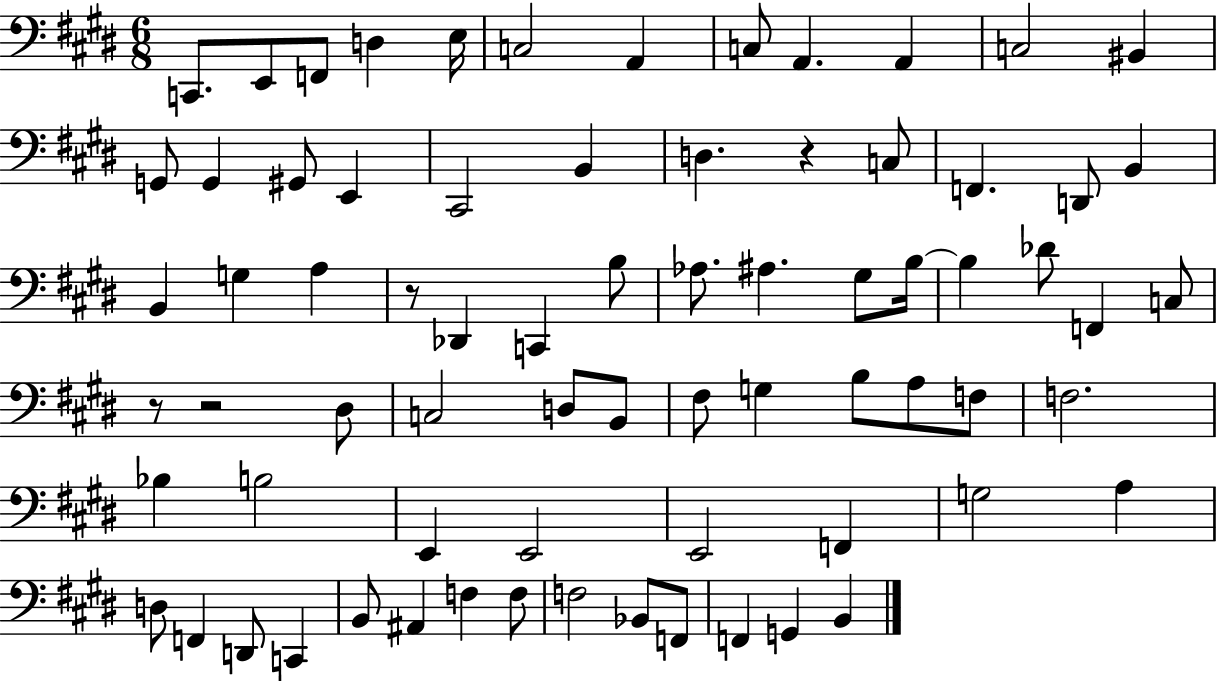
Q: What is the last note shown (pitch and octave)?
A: B2